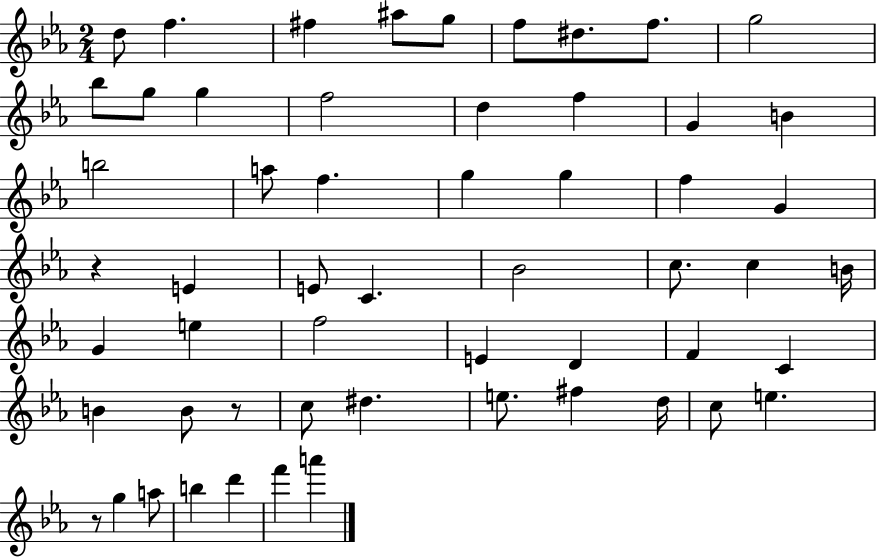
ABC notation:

X:1
T:
M:2/4
L:1/8
K:Eb
d f3 | ^f2 ^a g | f ^d3/2 f3/2 | g4 |
b g g2 | f4 | d2 f2 | G2 =B2 |
=b4 | =a f3 | g2 g2 | f2 G2 |
z2 =E2 | =E C3 | B4 | c3/2 c2 =B/2 |
G2 =e2 | f4 | =E2 D2 | F2 C2 |
=B2 =B z | c ^d3 | =e3/2 ^f2 d/2 | c =e3 |
z g2 =a | =b2 d'2 | f'2 =a'2 |]